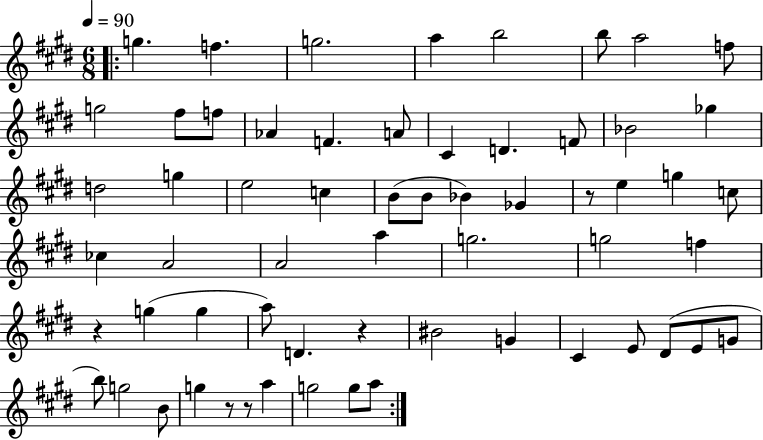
{
  \clef treble
  \numericTimeSignature
  \time 6/8
  \key e \major
  \tempo 4 = 90
  \repeat volta 2 { \bar ".|:" g''4. f''4. | g''2. | a''4 b''2 | b''8 a''2 f''8 | \break g''2 fis''8 f''8 | aes'4 f'4. a'8 | cis'4 d'4. f'8 | bes'2 ges''4 | \break d''2 g''4 | e''2 c''4 | b'8( b'8 bes'4) ges'4 | r8 e''4 g''4 c''8 | \break ces''4 a'2 | a'2 a''4 | g''2. | g''2 f''4 | \break r4 g''4( g''4 | a''8) d'4. r4 | bis'2 g'4 | cis'4 e'8 dis'8( e'8 g'8 | \break b''8) g''2 b'8 | g''4 r8 r8 a''4 | g''2 g''8 a''8 | }
}